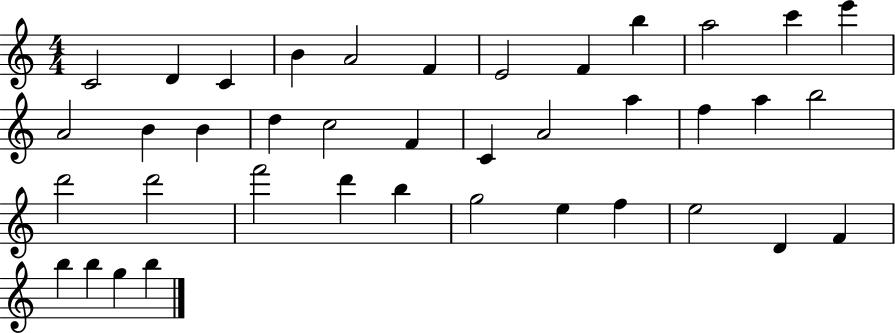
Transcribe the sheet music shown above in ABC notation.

X:1
T:
M:4/4
L:1/8
K:C
C4 D2 C2 | B2 A4 F2 | E4 F2 b2 | a4 c'2 e'2 |
A4 B2 B2 | d2 c4 F2 | C2 A4 a2 | f2 a2 b4 |
d'4 d'4 | f'4 d'2 b2 | g4 e2 f2 | e4 D2 F2 |
b2 b2 g2 b2 |]